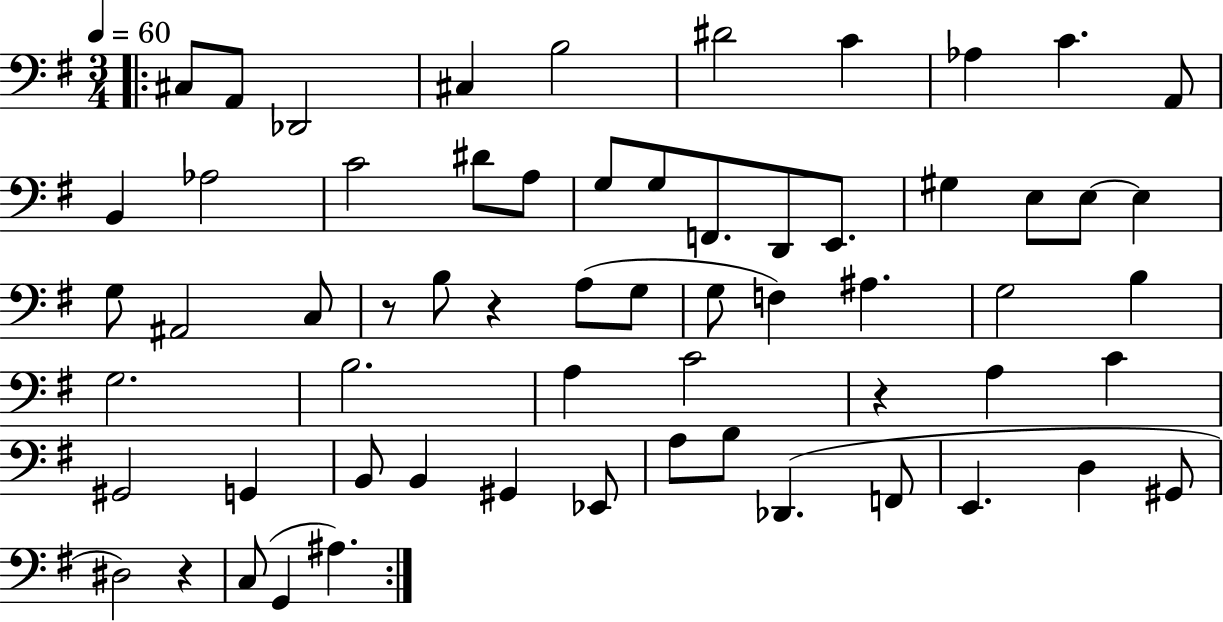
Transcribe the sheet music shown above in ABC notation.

X:1
T:
M:3/4
L:1/8
Q:1/4=60
K:G clef=bass
|: ^C, A,, _D,,4 | ^C,2 B,4 | ^D4 C2 | _A,2 C3 =A,, |
B,,2 _A,4 | C4 ^D A, | G, G, =F,,3/2 D,, E,,3/2 | ^G,2 E, E,- E,2 |
G, ^A,,4 C, | z B, z2 (A, G, | G, =F,2) ^A,3 | G,4 B,2 |
G,6 | B,6 | A,2 C4 | z2 A,2 C2 |
^G,,4 =G,,2 | B,, B,,2 ^G,,2 _E,, | A, B, (_D,,3 =F,, | E,,3 D,2 ^G,, |
^D,4) z2 | (C, G,,2 ^A,3) :|